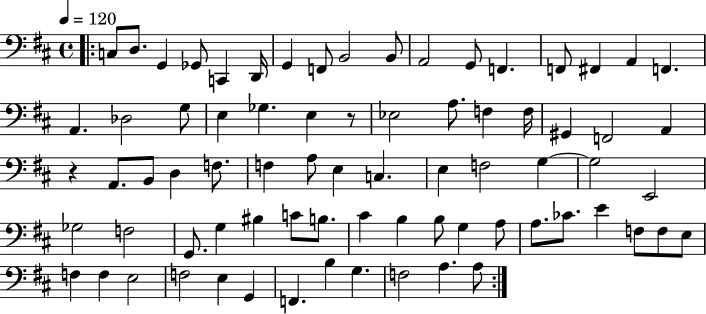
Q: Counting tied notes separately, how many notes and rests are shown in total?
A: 75